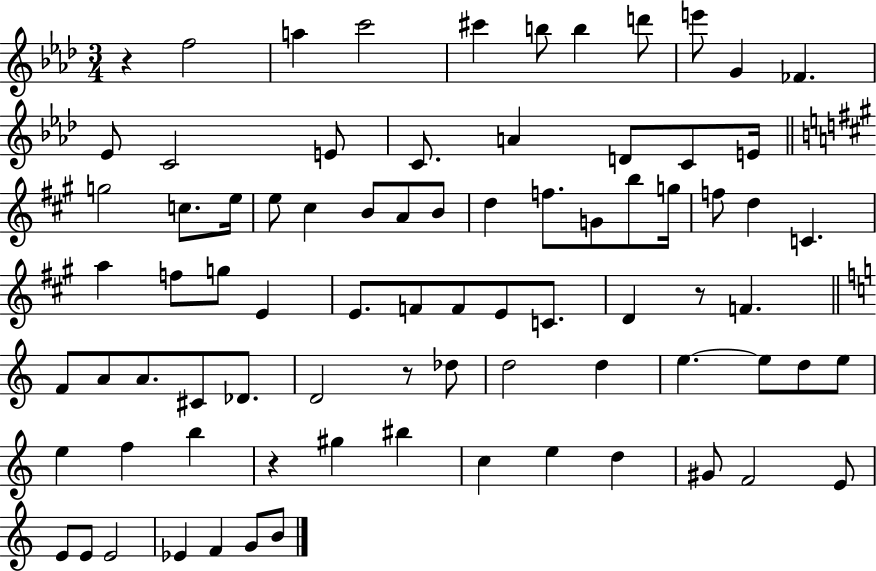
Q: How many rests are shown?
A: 4